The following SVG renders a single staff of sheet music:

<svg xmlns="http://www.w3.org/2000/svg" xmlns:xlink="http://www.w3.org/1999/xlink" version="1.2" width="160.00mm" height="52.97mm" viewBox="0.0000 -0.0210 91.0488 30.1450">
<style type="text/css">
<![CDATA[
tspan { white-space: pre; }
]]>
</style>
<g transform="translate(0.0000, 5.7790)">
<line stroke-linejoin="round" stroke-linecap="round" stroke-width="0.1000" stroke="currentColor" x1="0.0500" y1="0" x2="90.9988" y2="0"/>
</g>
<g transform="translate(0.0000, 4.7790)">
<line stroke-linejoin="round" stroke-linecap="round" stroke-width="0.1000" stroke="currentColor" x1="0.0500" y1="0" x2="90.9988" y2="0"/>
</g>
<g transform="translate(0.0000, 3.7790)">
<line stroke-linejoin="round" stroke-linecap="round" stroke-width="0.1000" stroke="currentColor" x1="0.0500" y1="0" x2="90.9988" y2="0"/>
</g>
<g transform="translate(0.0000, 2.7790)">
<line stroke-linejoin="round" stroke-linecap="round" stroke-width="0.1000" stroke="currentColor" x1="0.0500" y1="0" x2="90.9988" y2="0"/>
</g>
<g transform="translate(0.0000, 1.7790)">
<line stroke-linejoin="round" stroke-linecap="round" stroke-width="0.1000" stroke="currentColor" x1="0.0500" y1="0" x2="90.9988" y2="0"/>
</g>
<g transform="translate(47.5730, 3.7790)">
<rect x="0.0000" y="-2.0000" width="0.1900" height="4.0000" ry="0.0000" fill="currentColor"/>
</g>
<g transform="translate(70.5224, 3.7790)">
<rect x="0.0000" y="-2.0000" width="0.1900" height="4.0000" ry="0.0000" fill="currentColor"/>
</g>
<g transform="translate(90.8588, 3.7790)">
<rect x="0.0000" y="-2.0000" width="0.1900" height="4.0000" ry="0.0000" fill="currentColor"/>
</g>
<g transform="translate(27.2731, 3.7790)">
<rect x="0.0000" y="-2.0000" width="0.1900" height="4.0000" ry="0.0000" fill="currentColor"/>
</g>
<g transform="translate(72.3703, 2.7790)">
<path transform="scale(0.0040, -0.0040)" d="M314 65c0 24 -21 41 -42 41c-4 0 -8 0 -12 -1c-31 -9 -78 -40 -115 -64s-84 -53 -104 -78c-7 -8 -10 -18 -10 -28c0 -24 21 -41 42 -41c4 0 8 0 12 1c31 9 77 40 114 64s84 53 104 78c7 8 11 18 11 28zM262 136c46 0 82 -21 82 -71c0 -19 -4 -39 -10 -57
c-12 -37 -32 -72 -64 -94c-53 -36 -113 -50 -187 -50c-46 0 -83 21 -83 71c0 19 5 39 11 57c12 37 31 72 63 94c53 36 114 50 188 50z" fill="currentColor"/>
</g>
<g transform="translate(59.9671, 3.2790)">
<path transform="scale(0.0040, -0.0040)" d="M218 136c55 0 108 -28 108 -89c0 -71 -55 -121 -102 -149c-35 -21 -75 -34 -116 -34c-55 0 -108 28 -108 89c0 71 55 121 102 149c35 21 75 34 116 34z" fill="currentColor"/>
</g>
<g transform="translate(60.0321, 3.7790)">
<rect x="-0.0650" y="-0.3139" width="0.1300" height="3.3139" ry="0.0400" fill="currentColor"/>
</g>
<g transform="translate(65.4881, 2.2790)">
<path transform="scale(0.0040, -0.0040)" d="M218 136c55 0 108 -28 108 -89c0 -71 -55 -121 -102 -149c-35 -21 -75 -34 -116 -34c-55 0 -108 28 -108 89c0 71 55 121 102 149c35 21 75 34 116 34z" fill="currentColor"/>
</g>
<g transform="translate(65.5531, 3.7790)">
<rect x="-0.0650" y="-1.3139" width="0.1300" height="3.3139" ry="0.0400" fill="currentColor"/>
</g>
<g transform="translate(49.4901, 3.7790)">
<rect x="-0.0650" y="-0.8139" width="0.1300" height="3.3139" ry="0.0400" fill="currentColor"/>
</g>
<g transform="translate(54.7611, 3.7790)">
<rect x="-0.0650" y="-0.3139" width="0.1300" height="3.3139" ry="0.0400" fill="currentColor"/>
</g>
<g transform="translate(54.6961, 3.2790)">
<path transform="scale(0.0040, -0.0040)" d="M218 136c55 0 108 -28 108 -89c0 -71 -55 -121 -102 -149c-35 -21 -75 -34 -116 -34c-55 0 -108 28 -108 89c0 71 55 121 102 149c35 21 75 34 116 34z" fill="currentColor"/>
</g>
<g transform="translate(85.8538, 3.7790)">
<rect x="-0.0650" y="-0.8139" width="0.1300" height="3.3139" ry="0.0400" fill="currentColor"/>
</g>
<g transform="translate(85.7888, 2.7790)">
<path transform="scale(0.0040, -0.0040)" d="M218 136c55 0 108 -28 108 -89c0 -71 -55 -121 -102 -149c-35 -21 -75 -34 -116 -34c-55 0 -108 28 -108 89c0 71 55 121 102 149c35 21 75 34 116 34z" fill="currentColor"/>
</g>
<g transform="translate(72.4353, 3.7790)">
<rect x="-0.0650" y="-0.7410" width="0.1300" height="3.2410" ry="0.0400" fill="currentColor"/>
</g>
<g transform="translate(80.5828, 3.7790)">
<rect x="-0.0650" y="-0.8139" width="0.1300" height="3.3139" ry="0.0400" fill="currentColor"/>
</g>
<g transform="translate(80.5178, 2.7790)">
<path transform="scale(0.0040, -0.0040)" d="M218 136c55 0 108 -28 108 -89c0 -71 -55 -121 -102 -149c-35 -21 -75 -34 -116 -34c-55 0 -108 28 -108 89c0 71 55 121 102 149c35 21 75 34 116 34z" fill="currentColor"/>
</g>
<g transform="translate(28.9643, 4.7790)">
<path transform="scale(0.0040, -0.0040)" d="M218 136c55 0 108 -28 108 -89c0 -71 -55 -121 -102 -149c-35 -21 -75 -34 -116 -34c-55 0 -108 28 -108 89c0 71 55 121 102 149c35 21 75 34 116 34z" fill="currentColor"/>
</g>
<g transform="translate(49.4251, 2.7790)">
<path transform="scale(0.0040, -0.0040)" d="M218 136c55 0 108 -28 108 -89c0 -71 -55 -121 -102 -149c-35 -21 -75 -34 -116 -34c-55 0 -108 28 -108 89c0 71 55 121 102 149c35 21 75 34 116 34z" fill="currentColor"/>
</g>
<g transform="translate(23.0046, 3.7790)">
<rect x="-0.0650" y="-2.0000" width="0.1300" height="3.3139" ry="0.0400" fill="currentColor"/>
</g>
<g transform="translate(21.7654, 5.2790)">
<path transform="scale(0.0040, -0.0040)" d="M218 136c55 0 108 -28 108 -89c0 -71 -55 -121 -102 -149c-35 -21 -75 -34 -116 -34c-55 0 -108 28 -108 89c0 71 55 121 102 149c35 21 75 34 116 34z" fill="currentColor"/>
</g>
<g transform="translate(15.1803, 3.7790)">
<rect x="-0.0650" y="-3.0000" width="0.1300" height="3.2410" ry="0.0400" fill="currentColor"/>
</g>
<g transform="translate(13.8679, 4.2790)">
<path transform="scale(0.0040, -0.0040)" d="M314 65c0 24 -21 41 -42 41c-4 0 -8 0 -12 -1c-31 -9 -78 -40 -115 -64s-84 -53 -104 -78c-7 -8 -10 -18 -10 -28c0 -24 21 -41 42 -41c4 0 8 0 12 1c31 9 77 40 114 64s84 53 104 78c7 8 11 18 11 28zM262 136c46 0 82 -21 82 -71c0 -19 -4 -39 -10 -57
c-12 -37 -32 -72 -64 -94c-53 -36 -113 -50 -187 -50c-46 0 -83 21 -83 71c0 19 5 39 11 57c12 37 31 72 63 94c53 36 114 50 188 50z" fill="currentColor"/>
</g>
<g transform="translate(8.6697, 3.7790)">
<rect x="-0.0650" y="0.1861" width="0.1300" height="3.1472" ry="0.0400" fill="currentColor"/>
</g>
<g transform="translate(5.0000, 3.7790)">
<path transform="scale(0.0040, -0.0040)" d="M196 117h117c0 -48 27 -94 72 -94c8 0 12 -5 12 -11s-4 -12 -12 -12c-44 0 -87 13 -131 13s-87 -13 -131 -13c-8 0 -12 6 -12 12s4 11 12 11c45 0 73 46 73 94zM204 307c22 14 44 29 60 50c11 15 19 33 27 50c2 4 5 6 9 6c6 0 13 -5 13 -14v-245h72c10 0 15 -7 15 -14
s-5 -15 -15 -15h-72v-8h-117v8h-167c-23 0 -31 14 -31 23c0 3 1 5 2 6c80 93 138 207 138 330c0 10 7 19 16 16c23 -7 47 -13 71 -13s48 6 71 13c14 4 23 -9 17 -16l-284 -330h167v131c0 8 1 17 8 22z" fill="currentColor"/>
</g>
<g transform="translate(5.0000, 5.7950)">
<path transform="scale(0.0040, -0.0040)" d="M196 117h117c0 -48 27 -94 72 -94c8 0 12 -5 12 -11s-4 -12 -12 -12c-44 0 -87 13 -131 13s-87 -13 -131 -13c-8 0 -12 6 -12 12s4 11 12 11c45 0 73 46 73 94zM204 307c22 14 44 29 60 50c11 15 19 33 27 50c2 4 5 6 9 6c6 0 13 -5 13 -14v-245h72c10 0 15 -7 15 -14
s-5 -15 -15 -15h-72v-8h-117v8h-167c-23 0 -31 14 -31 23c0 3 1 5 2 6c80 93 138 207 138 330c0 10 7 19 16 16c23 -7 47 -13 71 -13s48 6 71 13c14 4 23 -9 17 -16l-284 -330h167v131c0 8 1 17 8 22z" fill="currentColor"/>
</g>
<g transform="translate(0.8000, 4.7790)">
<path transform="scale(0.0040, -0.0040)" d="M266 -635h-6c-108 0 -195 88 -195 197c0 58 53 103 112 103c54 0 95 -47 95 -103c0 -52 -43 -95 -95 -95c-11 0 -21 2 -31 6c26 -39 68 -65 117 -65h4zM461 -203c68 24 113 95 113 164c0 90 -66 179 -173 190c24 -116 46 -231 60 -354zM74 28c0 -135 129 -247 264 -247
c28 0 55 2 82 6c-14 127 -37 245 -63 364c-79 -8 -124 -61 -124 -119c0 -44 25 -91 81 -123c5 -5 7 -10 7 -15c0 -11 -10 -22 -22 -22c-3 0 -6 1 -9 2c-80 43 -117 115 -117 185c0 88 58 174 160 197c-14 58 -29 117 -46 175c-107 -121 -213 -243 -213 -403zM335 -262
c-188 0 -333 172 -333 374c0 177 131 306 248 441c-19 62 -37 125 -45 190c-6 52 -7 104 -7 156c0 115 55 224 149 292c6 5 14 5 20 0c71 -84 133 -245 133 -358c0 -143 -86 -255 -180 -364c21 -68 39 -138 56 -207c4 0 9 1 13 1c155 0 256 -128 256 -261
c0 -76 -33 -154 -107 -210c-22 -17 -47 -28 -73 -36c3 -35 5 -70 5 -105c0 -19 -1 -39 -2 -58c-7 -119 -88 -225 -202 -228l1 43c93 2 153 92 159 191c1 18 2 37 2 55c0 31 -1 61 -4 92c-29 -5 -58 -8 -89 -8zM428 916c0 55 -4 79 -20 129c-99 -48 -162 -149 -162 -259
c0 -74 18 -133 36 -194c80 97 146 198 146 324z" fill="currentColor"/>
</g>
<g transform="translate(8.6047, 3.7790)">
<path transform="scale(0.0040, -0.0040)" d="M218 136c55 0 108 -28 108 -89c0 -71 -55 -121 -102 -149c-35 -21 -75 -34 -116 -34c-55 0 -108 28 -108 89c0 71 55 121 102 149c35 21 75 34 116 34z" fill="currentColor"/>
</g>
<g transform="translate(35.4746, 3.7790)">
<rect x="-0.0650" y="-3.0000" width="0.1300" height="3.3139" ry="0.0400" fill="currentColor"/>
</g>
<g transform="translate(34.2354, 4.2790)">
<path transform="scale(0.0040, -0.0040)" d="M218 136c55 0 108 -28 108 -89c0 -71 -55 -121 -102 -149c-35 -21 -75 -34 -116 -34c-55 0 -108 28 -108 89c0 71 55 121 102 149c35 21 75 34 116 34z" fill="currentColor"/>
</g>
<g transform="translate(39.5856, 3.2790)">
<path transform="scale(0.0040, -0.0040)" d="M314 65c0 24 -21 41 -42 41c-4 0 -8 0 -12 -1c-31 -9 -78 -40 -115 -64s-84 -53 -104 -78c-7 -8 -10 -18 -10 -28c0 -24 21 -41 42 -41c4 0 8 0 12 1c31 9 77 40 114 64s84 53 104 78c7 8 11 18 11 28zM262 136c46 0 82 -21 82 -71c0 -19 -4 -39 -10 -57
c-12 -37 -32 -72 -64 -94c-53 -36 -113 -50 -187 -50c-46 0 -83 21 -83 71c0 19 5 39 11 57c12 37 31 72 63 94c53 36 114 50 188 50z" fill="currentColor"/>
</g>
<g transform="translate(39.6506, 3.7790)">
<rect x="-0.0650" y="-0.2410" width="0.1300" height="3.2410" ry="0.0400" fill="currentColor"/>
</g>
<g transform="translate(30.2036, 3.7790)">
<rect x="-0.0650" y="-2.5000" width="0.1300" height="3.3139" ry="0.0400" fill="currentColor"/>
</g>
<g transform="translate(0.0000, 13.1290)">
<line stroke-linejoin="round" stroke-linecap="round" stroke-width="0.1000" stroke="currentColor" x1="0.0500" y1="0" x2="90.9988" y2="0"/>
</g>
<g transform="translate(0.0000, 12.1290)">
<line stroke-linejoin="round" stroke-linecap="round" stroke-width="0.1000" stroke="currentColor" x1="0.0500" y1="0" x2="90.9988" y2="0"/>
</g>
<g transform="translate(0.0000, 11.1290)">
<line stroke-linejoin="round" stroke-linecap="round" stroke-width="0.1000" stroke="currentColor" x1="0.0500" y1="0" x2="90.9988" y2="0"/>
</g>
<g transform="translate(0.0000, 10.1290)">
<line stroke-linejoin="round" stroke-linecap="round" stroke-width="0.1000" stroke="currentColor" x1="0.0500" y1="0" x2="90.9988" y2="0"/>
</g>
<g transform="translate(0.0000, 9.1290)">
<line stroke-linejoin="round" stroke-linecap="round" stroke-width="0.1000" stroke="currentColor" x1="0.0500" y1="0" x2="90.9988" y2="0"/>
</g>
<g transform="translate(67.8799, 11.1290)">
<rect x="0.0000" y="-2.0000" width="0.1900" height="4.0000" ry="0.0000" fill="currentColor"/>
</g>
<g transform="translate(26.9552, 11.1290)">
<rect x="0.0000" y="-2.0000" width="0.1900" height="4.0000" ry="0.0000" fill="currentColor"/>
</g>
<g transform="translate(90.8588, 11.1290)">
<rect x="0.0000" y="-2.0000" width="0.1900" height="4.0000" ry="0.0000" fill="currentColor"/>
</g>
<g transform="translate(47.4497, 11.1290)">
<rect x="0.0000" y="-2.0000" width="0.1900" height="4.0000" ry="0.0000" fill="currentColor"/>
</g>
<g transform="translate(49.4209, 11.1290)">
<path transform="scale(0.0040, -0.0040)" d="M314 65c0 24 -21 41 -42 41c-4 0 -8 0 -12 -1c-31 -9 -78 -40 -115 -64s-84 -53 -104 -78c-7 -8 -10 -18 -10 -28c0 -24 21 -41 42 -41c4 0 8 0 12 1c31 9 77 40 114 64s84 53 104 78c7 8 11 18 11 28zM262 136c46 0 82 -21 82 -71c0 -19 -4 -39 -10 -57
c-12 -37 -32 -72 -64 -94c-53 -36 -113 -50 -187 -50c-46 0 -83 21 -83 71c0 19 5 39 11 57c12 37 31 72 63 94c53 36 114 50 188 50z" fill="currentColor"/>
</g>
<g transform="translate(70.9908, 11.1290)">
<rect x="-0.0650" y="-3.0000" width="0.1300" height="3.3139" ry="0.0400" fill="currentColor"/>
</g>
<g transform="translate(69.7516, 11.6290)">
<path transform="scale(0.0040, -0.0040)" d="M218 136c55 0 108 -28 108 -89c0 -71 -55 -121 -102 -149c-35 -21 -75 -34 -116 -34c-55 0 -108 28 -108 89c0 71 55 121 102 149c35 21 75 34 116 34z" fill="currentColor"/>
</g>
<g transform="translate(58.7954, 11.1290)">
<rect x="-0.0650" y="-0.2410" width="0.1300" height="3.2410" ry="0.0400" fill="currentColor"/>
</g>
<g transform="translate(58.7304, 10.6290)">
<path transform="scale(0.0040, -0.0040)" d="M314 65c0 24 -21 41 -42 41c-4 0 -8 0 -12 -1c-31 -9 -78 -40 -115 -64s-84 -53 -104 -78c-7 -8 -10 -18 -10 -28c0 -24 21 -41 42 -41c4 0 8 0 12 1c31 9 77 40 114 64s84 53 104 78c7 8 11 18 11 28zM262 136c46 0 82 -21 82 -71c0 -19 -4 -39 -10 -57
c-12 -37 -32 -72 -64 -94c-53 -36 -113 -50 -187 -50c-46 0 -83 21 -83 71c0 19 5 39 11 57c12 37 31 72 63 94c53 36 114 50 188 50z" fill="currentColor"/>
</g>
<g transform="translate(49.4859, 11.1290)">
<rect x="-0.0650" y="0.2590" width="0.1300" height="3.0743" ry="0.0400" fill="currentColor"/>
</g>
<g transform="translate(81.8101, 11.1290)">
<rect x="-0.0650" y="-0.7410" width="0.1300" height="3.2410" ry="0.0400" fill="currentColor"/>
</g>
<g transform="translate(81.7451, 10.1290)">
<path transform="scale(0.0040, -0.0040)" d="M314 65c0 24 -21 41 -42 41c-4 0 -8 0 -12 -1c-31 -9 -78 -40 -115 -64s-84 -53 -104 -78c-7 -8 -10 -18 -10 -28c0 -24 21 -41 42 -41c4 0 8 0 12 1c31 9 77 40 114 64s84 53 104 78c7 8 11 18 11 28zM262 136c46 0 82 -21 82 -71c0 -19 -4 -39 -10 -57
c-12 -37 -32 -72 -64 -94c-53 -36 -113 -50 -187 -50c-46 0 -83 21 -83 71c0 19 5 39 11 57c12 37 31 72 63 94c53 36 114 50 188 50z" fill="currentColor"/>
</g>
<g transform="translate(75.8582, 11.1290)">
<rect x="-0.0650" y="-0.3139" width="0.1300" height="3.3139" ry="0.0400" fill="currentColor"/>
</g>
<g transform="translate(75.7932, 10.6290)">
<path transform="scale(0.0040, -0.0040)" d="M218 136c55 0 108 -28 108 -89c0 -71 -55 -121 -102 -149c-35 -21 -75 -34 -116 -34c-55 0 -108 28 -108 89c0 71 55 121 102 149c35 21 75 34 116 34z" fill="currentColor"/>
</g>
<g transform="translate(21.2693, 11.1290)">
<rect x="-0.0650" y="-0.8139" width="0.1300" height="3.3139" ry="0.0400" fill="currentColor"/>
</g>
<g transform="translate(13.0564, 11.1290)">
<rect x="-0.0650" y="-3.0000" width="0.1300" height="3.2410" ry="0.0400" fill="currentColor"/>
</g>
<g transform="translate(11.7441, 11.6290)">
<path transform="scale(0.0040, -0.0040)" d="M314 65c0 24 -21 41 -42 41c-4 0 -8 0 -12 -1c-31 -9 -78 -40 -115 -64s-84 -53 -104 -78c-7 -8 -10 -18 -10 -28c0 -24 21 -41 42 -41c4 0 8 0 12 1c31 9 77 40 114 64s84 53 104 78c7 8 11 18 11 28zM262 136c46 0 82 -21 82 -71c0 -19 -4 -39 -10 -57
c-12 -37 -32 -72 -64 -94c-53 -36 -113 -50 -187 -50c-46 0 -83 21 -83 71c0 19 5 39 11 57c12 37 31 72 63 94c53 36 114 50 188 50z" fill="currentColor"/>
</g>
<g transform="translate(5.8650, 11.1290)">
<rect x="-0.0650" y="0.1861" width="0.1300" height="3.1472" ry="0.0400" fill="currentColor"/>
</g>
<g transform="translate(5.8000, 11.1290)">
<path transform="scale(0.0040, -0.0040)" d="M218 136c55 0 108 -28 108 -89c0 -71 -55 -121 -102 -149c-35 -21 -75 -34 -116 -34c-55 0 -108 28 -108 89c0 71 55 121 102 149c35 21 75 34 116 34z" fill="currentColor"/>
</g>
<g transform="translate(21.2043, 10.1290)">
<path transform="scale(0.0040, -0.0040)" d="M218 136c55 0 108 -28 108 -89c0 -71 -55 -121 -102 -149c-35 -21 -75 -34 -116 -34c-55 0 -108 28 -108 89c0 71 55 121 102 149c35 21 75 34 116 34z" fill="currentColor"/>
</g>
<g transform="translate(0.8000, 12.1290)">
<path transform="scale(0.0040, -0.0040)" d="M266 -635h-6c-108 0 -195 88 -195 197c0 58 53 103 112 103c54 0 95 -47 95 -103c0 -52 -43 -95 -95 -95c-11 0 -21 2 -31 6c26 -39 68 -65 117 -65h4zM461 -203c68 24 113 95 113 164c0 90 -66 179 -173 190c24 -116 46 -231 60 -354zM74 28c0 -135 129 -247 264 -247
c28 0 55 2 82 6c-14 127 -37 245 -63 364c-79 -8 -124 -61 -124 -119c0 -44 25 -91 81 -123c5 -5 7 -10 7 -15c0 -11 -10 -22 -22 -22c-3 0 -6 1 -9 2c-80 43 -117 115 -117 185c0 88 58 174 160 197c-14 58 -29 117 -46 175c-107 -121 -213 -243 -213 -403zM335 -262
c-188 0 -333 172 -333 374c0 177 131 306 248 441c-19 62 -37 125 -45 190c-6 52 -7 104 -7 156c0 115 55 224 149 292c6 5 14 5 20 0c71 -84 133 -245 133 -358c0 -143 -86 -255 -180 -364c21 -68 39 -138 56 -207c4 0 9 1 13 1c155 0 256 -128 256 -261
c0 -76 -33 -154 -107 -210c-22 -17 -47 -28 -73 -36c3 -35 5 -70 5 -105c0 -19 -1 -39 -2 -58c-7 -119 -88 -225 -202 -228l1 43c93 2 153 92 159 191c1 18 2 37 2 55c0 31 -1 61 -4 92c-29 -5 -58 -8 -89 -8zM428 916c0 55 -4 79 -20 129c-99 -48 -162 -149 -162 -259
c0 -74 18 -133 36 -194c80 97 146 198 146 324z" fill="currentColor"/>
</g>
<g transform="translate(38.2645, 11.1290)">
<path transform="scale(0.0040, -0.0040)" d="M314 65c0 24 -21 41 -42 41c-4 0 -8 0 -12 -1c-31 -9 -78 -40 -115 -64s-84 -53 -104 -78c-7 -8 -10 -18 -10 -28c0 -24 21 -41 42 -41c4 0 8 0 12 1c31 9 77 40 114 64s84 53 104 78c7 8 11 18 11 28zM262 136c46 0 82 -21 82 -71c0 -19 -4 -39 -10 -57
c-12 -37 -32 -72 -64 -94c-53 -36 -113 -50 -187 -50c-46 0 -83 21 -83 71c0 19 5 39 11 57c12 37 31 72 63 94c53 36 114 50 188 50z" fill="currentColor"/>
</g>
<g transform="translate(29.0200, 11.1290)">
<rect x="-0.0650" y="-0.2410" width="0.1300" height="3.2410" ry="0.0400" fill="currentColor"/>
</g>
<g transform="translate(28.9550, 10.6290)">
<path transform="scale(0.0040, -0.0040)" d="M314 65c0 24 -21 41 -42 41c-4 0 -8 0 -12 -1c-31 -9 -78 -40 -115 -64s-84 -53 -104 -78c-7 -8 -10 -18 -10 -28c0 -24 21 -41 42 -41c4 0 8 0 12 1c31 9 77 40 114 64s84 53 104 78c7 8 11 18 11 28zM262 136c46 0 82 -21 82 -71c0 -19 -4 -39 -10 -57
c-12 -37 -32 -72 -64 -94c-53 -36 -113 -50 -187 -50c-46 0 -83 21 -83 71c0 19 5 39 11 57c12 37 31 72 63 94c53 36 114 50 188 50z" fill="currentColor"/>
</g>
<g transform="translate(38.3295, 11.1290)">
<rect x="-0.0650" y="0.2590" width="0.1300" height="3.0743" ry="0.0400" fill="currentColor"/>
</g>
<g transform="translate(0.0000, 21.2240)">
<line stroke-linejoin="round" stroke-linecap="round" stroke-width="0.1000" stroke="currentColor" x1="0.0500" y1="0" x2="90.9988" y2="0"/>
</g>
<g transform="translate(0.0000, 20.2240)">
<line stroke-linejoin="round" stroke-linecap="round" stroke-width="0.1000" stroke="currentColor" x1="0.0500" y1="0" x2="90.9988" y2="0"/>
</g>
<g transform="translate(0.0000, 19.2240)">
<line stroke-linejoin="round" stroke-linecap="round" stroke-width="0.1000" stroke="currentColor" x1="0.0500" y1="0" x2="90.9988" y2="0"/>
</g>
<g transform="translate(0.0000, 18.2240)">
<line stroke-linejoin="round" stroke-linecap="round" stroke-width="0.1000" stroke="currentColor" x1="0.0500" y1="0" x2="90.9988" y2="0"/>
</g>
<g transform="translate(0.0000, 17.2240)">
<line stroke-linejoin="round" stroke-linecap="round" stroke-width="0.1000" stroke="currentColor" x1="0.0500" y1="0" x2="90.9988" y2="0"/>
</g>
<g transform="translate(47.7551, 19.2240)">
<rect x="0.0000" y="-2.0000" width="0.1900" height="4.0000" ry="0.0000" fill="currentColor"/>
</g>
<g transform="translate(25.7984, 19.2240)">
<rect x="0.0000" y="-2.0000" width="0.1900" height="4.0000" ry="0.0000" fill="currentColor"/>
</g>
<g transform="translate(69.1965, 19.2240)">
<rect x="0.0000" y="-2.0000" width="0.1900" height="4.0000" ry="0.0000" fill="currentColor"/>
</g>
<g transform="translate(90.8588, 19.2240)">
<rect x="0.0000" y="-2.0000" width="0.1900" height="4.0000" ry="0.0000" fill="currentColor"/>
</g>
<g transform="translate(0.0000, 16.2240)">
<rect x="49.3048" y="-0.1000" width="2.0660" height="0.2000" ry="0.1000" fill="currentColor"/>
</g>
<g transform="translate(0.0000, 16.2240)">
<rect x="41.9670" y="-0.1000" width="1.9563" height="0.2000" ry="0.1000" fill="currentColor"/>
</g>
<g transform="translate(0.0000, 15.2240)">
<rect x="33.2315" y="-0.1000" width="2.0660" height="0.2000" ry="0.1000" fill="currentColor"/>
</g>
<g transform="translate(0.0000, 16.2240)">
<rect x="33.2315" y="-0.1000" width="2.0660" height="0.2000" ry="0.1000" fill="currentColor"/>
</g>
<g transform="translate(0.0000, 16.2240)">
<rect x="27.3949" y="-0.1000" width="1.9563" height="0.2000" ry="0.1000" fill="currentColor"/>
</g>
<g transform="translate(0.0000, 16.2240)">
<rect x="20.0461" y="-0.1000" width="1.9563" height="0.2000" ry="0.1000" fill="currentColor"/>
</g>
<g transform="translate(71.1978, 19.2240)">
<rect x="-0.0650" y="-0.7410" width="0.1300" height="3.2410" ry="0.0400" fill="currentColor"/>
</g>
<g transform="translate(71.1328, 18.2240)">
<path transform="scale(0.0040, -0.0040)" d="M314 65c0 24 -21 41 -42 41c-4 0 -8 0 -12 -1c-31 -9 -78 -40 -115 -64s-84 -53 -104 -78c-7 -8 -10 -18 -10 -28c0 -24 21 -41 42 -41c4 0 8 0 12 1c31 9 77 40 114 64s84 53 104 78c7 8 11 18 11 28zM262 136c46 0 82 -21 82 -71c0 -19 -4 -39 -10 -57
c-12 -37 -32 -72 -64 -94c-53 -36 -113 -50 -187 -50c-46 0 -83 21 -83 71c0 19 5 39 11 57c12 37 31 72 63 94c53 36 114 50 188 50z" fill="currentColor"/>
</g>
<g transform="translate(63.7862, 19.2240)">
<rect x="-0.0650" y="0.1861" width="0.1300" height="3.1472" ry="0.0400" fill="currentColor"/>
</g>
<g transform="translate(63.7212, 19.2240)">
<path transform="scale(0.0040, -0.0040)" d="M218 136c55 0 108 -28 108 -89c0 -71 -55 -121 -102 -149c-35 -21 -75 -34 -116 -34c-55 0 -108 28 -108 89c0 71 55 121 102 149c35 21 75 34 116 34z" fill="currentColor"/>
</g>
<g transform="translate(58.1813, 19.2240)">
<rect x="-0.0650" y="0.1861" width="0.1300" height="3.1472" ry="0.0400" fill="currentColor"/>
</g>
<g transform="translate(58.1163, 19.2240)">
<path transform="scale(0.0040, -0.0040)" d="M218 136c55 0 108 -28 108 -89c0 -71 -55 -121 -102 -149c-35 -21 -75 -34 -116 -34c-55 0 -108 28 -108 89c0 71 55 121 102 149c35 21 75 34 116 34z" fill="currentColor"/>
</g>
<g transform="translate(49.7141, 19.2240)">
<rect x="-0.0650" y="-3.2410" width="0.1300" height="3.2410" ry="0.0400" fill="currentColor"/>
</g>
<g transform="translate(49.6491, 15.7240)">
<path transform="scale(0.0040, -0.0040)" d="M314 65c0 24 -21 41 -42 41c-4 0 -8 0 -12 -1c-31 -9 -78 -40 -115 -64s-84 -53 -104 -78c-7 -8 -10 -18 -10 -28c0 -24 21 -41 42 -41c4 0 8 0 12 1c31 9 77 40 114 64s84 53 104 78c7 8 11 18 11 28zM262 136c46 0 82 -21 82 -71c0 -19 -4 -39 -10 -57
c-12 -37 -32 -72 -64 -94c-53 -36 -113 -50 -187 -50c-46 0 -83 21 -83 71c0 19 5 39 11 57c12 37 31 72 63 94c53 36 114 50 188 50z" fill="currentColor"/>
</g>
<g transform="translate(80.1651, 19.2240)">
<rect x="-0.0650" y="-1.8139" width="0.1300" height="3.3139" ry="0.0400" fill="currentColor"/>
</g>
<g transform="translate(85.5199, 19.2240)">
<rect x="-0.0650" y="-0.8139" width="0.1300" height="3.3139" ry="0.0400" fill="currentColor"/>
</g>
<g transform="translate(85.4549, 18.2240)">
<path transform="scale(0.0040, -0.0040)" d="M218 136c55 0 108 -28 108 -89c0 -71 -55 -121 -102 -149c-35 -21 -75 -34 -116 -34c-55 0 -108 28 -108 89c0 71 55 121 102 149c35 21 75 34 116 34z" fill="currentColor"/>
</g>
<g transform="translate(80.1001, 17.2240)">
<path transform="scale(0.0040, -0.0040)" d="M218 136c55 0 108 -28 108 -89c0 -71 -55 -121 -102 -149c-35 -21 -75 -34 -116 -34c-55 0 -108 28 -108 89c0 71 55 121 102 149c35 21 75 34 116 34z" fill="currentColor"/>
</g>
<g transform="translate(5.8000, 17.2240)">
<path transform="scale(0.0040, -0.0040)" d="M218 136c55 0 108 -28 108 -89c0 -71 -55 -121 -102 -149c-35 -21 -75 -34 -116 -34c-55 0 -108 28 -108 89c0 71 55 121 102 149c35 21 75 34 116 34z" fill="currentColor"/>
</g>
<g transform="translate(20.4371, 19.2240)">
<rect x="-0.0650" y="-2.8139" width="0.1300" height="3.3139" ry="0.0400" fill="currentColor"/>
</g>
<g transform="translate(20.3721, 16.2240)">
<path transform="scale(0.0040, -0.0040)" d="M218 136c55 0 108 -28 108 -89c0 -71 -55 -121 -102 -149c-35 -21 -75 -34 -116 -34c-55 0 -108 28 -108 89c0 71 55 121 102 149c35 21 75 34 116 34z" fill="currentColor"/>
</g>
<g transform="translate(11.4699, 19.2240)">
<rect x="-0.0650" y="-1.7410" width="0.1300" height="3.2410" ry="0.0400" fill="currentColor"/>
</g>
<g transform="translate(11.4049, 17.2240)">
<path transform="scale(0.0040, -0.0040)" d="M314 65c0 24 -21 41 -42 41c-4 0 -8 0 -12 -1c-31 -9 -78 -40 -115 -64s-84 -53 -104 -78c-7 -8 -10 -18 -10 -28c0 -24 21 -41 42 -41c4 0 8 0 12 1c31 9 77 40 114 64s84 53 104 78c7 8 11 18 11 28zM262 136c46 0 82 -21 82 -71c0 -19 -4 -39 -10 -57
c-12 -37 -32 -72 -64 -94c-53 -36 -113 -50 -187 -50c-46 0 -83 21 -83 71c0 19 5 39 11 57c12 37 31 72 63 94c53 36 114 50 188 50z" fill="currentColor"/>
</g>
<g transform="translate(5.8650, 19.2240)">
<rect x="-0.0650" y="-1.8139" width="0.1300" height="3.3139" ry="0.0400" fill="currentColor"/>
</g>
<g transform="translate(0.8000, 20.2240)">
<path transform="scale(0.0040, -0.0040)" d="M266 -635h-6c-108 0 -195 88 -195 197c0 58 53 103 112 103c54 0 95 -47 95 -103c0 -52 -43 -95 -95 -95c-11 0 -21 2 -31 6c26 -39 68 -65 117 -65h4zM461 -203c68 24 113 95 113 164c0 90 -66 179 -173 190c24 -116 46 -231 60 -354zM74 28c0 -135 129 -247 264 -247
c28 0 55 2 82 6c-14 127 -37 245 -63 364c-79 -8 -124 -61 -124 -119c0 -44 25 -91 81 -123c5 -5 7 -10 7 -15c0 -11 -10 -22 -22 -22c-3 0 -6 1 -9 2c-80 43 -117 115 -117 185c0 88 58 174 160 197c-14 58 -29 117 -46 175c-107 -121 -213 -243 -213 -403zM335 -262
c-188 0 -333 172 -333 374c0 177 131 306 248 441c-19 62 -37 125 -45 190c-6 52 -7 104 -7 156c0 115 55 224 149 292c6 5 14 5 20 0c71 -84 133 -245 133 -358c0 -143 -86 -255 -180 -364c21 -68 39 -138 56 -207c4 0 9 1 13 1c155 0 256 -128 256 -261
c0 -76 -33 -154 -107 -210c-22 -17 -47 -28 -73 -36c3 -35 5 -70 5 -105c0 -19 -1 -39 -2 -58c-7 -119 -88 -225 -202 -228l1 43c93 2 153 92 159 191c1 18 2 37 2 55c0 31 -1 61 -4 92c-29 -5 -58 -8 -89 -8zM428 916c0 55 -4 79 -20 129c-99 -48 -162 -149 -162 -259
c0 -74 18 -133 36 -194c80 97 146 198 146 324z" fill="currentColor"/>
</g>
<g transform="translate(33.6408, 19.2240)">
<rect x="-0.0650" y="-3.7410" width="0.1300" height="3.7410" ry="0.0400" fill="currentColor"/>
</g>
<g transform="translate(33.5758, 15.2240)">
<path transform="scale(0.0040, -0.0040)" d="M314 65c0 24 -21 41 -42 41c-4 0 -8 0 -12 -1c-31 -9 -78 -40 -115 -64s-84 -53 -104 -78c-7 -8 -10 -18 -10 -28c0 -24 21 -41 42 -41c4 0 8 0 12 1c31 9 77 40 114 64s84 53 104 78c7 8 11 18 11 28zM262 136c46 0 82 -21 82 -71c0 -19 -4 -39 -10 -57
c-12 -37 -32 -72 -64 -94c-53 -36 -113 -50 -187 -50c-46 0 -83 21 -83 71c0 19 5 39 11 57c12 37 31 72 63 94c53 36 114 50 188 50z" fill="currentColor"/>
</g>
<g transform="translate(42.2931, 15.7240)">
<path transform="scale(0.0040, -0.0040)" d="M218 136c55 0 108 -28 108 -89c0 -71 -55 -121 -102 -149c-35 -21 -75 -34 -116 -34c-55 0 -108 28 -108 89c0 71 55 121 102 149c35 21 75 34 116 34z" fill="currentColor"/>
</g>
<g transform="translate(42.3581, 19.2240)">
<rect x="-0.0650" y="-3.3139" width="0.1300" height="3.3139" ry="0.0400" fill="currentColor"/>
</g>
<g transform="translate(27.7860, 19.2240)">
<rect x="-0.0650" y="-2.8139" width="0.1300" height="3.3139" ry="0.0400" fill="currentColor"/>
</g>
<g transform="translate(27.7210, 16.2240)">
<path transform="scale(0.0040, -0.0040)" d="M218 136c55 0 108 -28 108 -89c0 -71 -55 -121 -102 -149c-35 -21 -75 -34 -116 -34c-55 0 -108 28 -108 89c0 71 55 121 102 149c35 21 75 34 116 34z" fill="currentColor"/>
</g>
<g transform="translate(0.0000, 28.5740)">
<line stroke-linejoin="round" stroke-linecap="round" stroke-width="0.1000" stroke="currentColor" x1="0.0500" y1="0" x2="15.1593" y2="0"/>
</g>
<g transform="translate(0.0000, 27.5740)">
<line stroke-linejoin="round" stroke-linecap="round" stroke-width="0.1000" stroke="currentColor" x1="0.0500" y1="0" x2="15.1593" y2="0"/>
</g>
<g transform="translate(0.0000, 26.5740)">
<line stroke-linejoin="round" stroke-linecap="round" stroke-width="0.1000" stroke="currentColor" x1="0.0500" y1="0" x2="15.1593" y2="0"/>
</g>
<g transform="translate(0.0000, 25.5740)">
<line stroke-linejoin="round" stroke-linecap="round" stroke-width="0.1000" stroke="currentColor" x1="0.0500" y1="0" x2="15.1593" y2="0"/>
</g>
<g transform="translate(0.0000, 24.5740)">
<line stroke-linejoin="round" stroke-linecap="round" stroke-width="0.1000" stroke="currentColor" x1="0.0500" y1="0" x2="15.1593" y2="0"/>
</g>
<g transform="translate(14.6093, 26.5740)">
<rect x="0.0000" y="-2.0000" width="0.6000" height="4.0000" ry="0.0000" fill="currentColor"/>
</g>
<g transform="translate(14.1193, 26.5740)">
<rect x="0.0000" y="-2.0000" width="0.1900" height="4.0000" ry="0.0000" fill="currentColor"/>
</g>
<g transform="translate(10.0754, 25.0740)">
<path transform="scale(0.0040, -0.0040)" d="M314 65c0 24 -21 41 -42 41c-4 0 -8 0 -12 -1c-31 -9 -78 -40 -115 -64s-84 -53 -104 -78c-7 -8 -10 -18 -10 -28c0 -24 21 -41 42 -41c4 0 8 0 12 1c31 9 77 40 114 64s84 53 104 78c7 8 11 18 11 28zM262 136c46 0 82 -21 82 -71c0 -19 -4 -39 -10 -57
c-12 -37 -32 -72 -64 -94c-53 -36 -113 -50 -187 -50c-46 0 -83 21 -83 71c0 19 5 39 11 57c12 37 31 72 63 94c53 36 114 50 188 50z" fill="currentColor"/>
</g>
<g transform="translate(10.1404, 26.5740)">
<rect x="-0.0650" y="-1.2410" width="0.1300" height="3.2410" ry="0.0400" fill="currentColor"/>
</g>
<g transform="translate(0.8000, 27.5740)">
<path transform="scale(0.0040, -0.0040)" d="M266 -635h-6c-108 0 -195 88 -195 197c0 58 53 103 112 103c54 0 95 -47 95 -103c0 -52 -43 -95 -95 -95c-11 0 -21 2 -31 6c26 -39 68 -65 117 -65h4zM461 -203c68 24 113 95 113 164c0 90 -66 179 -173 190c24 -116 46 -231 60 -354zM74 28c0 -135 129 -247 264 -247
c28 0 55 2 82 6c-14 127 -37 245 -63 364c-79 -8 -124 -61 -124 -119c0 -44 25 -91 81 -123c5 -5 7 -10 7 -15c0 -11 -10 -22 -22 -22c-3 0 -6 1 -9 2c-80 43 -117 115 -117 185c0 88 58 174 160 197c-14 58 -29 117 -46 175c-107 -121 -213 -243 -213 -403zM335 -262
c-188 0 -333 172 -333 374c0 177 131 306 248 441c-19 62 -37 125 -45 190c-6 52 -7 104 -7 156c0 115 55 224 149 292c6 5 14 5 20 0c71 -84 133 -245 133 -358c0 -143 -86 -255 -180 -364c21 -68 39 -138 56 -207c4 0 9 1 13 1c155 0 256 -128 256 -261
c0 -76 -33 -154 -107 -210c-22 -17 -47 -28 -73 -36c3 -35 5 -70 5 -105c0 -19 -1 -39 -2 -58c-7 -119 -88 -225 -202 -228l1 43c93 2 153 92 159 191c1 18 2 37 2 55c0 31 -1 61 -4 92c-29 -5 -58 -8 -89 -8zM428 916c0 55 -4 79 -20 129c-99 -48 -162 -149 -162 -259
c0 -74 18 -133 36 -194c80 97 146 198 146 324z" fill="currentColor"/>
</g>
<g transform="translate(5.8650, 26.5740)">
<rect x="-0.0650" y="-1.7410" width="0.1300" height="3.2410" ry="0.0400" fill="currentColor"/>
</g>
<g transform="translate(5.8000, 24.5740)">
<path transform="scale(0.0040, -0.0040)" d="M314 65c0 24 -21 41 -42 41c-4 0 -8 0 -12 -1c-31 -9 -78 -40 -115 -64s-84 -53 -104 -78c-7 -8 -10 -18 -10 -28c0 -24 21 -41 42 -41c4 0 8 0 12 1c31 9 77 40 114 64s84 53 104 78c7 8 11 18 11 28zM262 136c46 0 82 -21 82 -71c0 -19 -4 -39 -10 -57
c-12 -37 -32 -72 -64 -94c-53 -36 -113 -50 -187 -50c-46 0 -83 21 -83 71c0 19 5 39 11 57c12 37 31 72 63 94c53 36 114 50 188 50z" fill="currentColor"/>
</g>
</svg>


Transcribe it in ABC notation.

X:1
T:
M:4/4
L:1/8
K:C
B2 A4 F2 | G2 A2 c4 | d2 c2 c2 e2 | d4 d2 d2 |
B2 A4 d2 | c4 B4 | B4 c4 | A2 c2 d4 |
f2 f4 a2 | a2 c'4 b2 | b4 B2 B2 | d4 f2 d2 |
f4 e4 |]